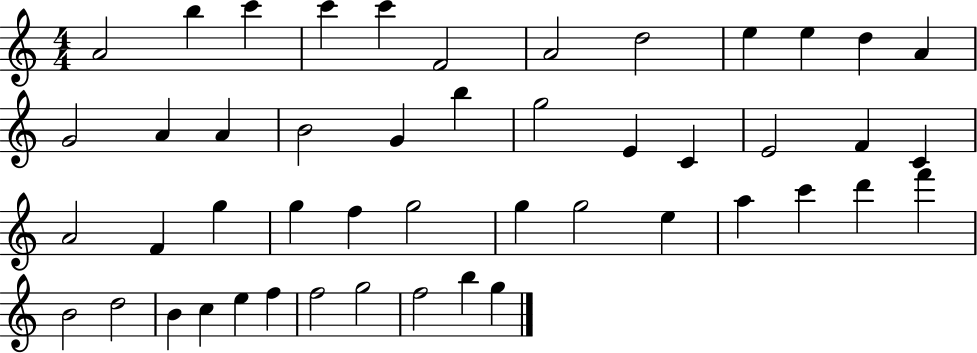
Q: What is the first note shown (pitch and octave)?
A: A4